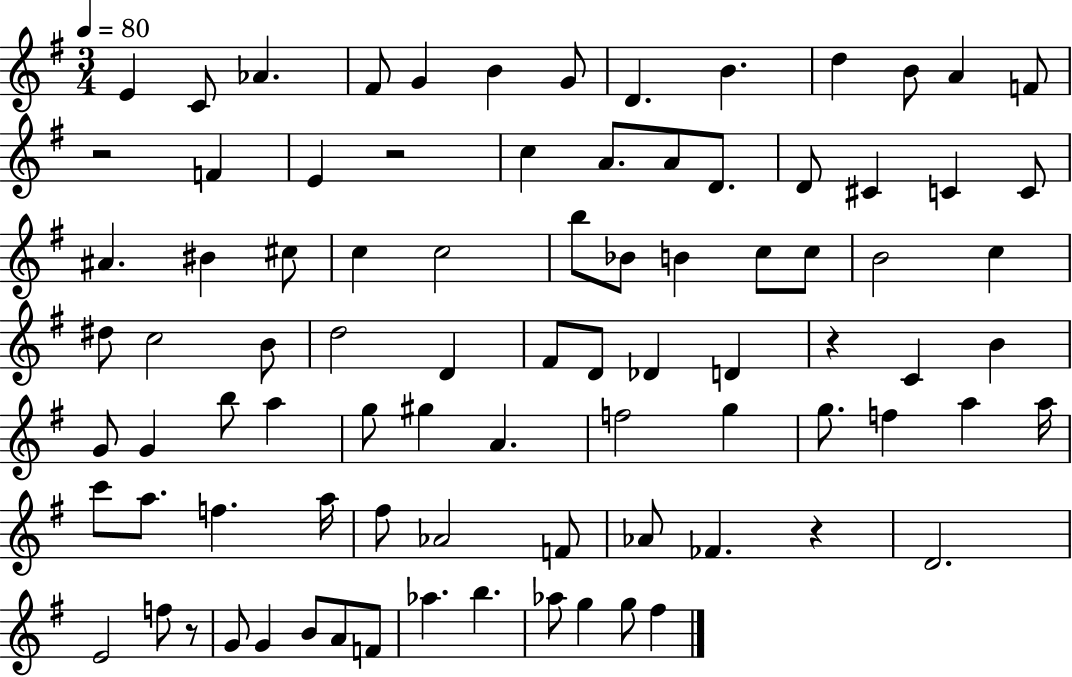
E4/q C4/e Ab4/q. F#4/e G4/q B4/q G4/e D4/q. B4/q. D5/q B4/e A4/q F4/e R/h F4/q E4/q R/h C5/q A4/e. A4/e D4/e. D4/e C#4/q C4/q C4/e A#4/q. B#4/q C#5/e C5/q C5/h B5/e Bb4/e B4/q C5/e C5/e B4/h C5/q D#5/e C5/h B4/e D5/h D4/q F#4/e D4/e Db4/q D4/q R/q C4/q B4/q G4/e G4/q B5/e A5/q G5/e G#5/q A4/q. F5/h G5/q G5/e. F5/q A5/q A5/s C6/e A5/e. F5/q. A5/s F#5/e Ab4/h F4/e Ab4/e Fb4/q. R/q D4/h. E4/h F5/e R/e G4/e G4/q B4/e A4/e F4/e Ab5/q. B5/q. Ab5/e G5/q G5/e F#5/q